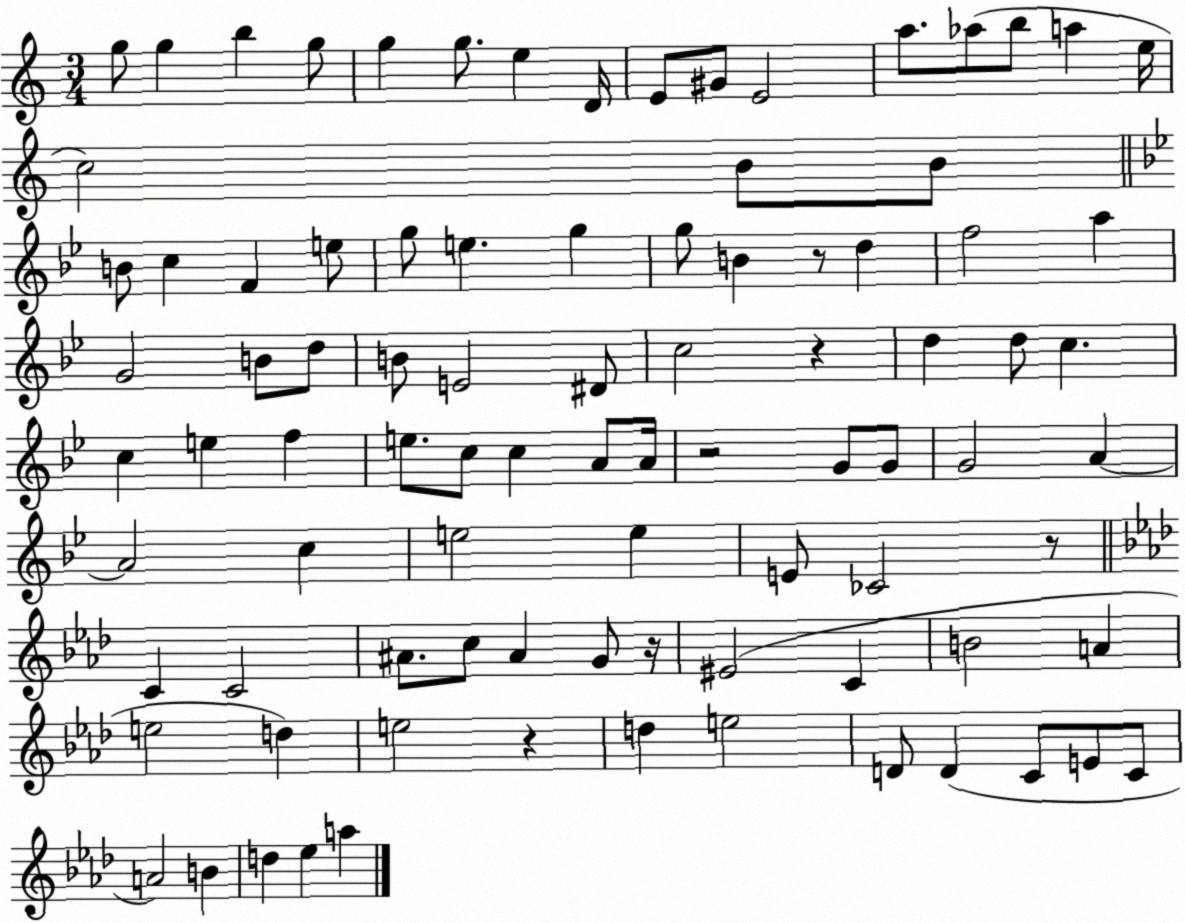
X:1
T:
M:3/4
L:1/8
K:C
g g2 b2 g | g2 g3/2 e2 D/2 | E ^G E4 | a3/2 (_a b =a2 e/2 |
c4) B B ||
K:Bb
=B c2 F2 =e | g =e3 g2 | g =B2 z d2 | f4 a2 |
G4 =B d | =B =E4 ^D | c4 z2 | d2 d c3 |
c2 =e2 f2 | =e3/2 c c2 A A/2 | z4 G G | G4 A2- |
A4 c2 | =e4 =e2 | =E _C4 z ||
K:Fm
C2 C4 | ^A3/2 c ^A2 G z/2 | (^E4 C2 | =B4 =A2 |
=e4 =d2) | =e4 z2 | =d2 =e4 | =D (=D2 C =E C |
=A4) =B2 | =d2 e2 =a2 |]